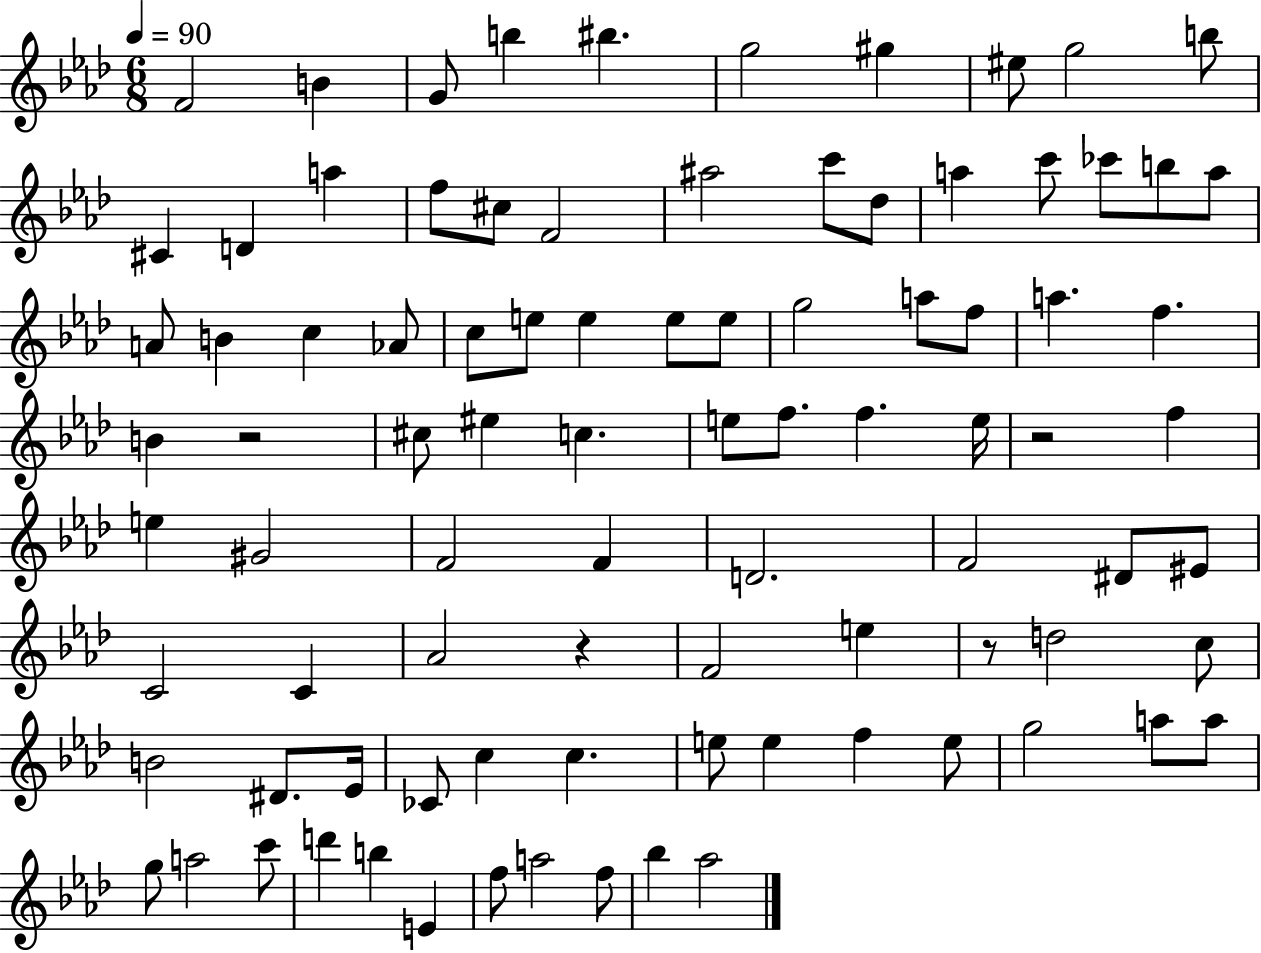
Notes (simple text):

F4/h B4/q G4/e B5/q B#5/q. G5/h G#5/q E#5/e G5/h B5/e C#4/q D4/q A5/q F5/e C#5/e F4/h A#5/h C6/e Db5/e A5/q C6/e Cb6/e B5/e A5/e A4/e B4/q C5/q Ab4/e C5/e E5/e E5/q E5/e E5/e G5/h A5/e F5/e A5/q. F5/q. B4/q R/h C#5/e E#5/q C5/q. E5/e F5/e. F5/q. E5/s R/h F5/q E5/q G#4/h F4/h F4/q D4/h. F4/h D#4/e E#4/e C4/h C4/q Ab4/h R/q F4/h E5/q R/e D5/h C5/e B4/h D#4/e. Eb4/s Cb4/e C5/q C5/q. E5/e E5/q F5/q E5/e G5/h A5/e A5/e G5/e A5/h C6/e D6/q B5/q E4/q F5/e A5/h F5/e Bb5/q Ab5/h